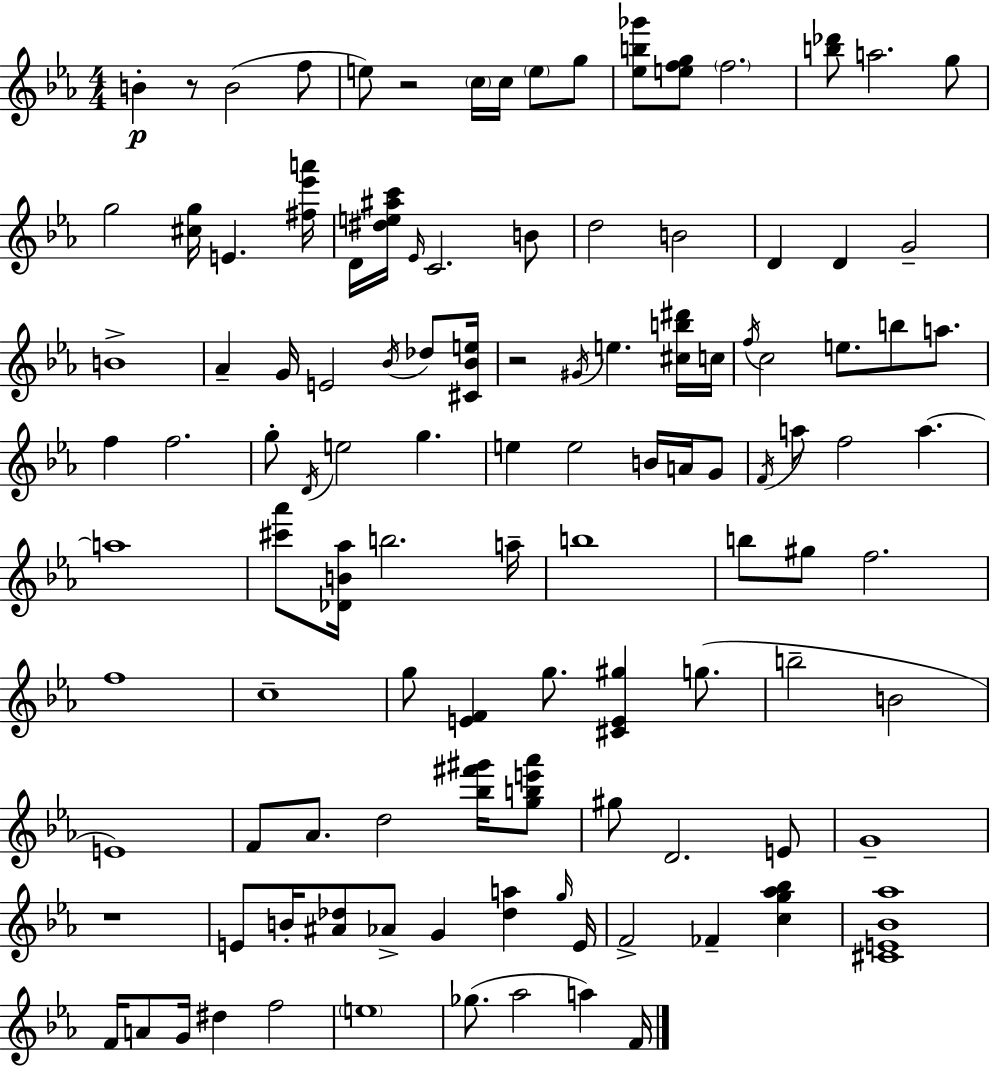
B4/q R/e B4/h F5/e E5/e R/h C5/s C5/s E5/e G5/e [Eb5,B5,Gb6]/e [E5,F5,G5]/e F5/h. [B5,Db6]/e A5/h. G5/e G5/h [C#5,G5]/s E4/q. [F#5,Eb6,A6]/s D4/s [D#5,E5,A#5,C6]/s {Eb4/s} C4/h. B4/e D5/h B4/h D4/q D4/q G4/h B4/w Ab4/q G4/s E4/h {Bb4/s} Db5/e [C#4,Bb4,E5]/s R/h {G#4/s} E5/q. [C#5,B5,D#6]/s C5/s {F5/s} C5/h E5/e. B5/e A5/e. F5/q F5/h. G5/e {D4/s} E5/h G5/q. E5/q E5/h B4/s A4/s G4/e {F4/s} A5/e F5/h A5/q. A5/w [C#6,Ab6]/e [Db4,B4,Ab5]/s B5/h. A5/s B5/w B5/e G#5/e F5/h. F5/w C5/w G5/e [E4,F4]/q G5/e. [C#4,E4,G#5]/q G5/e. B5/h B4/h E4/w F4/e Ab4/e. D5/h [Bb5,F#6,G#6]/s [G5,B5,E6,Ab6]/e G#5/e D4/h. E4/e G4/w R/w E4/e B4/s [A#4,Db5]/e Ab4/e G4/q [Db5,A5]/q {G5/s} E4/s F4/h Fb4/q [C5,G5,Ab5,Bb5]/q [C#4,E4,Bb4,Ab5]/w F4/s A4/e G4/s D#5/q F5/h E5/w Gb5/e. Ab5/h A5/q F4/s